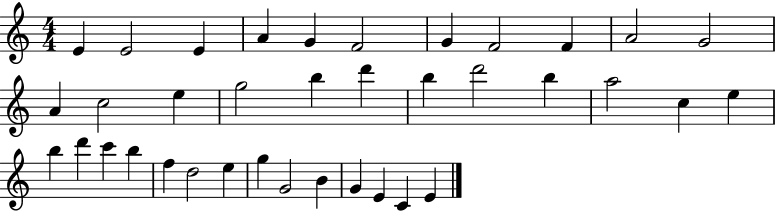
{
  \clef treble
  \numericTimeSignature
  \time 4/4
  \key c \major
  e'4 e'2 e'4 | a'4 g'4 f'2 | g'4 f'2 f'4 | a'2 g'2 | \break a'4 c''2 e''4 | g''2 b''4 d'''4 | b''4 d'''2 b''4 | a''2 c''4 e''4 | \break b''4 d'''4 c'''4 b''4 | f''4 d''2 e''4 | g''4 g'2 b'4 | g'4 e'4 c'4 e'4 | \break \bar "|."
}